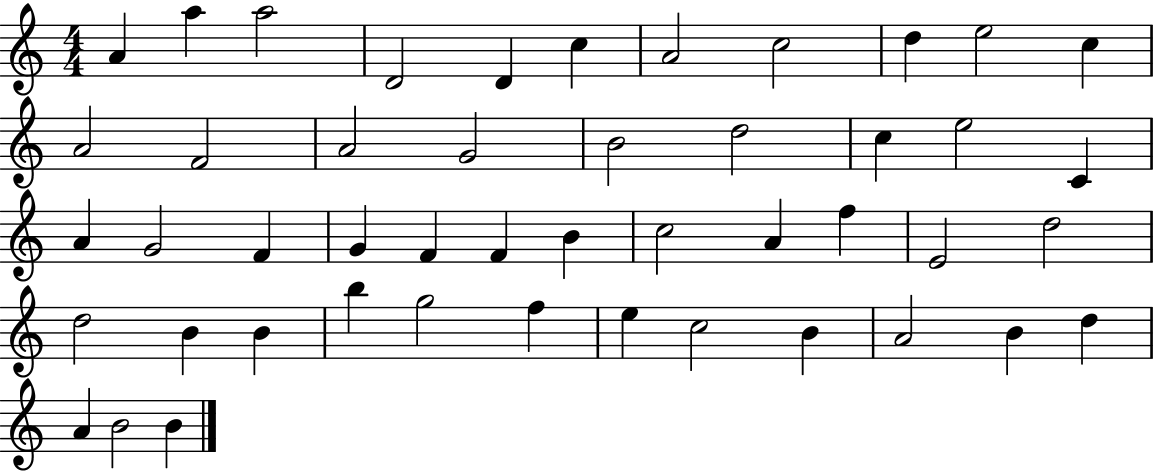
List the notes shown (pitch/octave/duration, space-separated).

A4/q A5/q A5/h D4/h D4/q C5/q A4/h C5/h D5/q E5/h C5/q A4/h F4/h A4/h G4/h B4/h D5/h C5/q E5/h C4/q A4/q G4/h F4/q G4/q F4/q F4/q B4/q C5/h A4/q F5/q E4/h D5/h D5/h B4/q B4/q B5/q G5/h F5/q E5/q C5/h B4/q A4/h B4/q D5/q A4/q B4/h B4/q